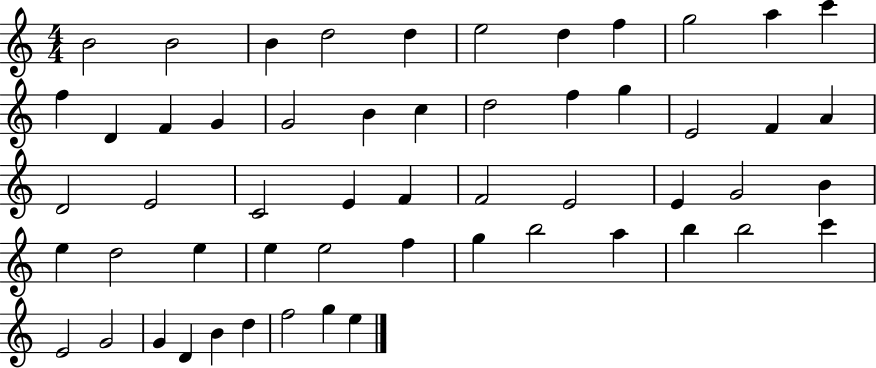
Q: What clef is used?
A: treble